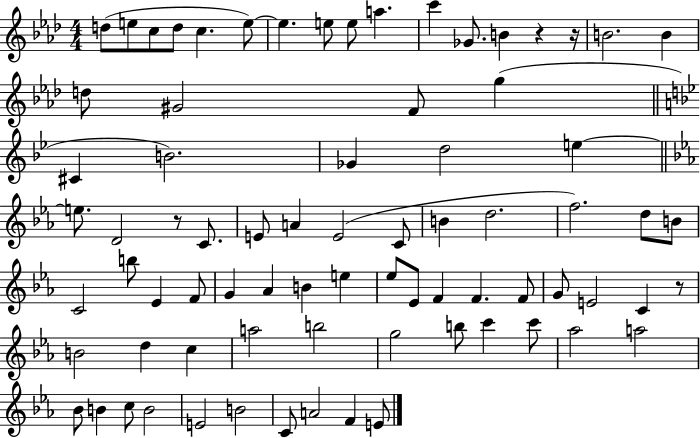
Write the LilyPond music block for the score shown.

{
  \clef treble
  \numericTimeSignature
  \time 4/4
  \key aes \major
  d''8( e''8 c''8 d''8 c''4. e''8~) | e''4. e''8 e''8 a''4. | c'''4 ges'8. b'4 r4 r16 | b'2. b'4 | \break d''8 gis'2 f'8 g''4( | \bar "||" \break \key g \minor cis'4 b'2.) | ges'4 d''2 e''4~ | \bar "||" \break \key c \minor e''8. d'2 r8 c'8. | e'8 a'4 e'2( c'8 | b'4 d''2. | f''2.) d''8 b'8 | \break c'2 b''8 ees'4 f'8 | g'4 aes'4 b'4 e''4 | ees''8 ees'8 f'4 f'4. f'8 | g'8 e'2 c'4 r8 | \break b'2 d''4 c''4 | a''2 b''2 | g''2 b''8 c'''4 c'''8 | aes''2 a''2 | \break bes'8 b'4 c''8 b'2 | e'2 b'2 | c'8 a'2 f'4 e'8 | \bar "|."
}